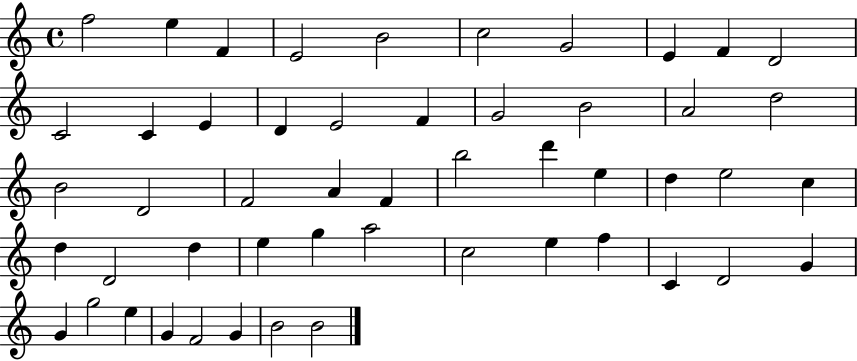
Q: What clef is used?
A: treble